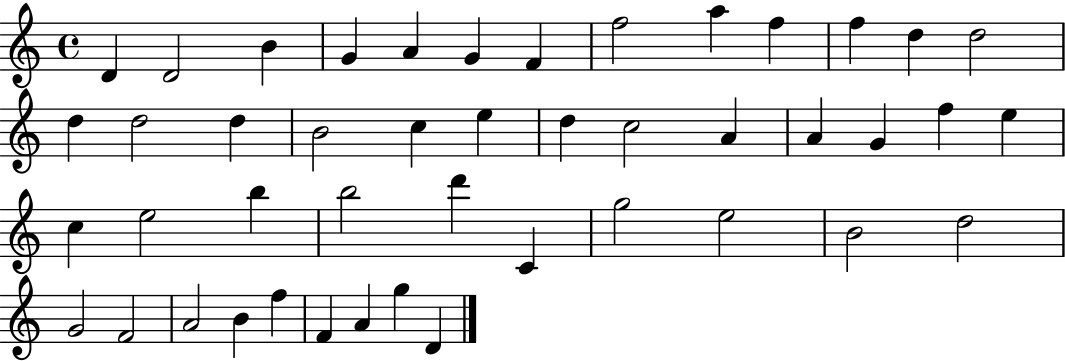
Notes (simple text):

D4/q D4/h B4/q G4/q A4/q G4/q F4/q F5/h A5/q F5/q F5/q D5/q D5/h D5/q D5/h D5/q B4/h C5/q E5/q D5/q C5/h A4/q A4/q G4/q F5/q E5/q C5/q E5/h B5/q B5/h D6/q C4/q G5/h E5/h B4/h D5/h G4/h F4/h A4/h B4/q F5/q F4/q A4/q G5/q D4/q